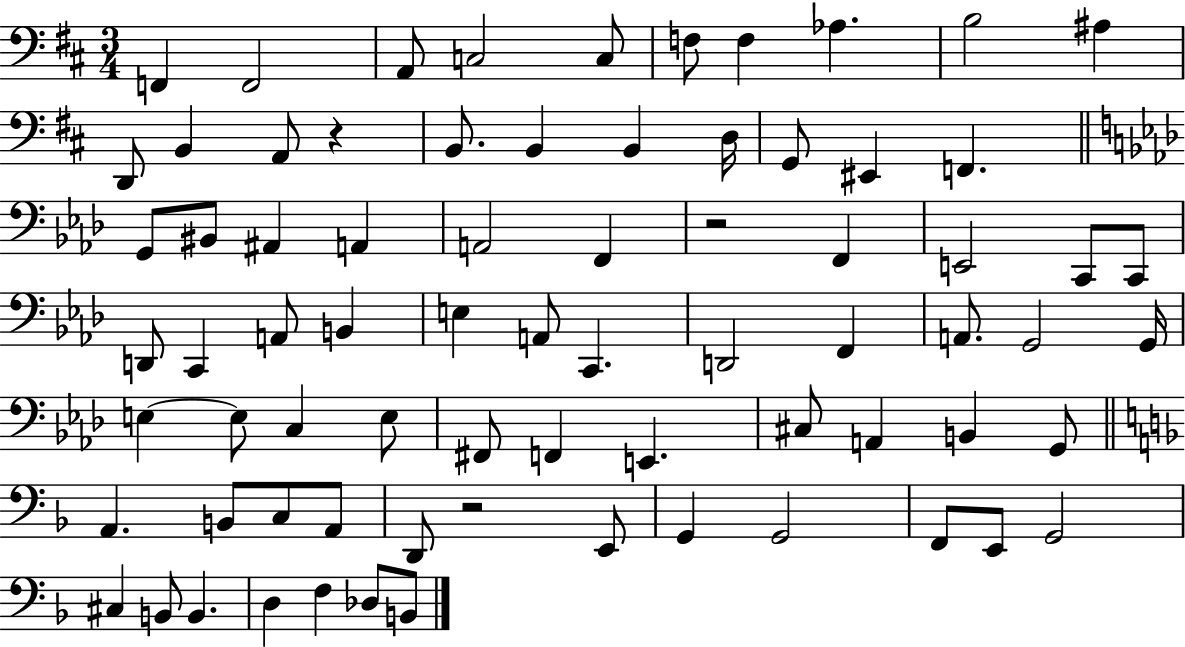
F2/q F2/h A2/e C3/h C3/e F3/e F3/q Ab3/q. B3/h A#3/q D2/e B2/q A2/e R/q B2/e. B2/q B2/q D3/s G2/e E#2/q F2/q. G2/e B#2/e A#2/q A2/q A2/h F2/q R/h F2/q E2/h C2/e C2/e D2/e C2/q A2/e B2/q E3/q A2/e C2/q. D2/h F2/q A2/e. G2/h G2/s E3/q E3/e C3/q E3/e F#2/e F2/q E2/q. C#3/e A2/q B2/q G2/e A2/q. B2/e C3/e A2/e D2/e R/h E2/e G2/q G2/h F2/e E2/e G2/h C#3/q B2/e B2/q. D3/q F3/q Db3/e B2/e